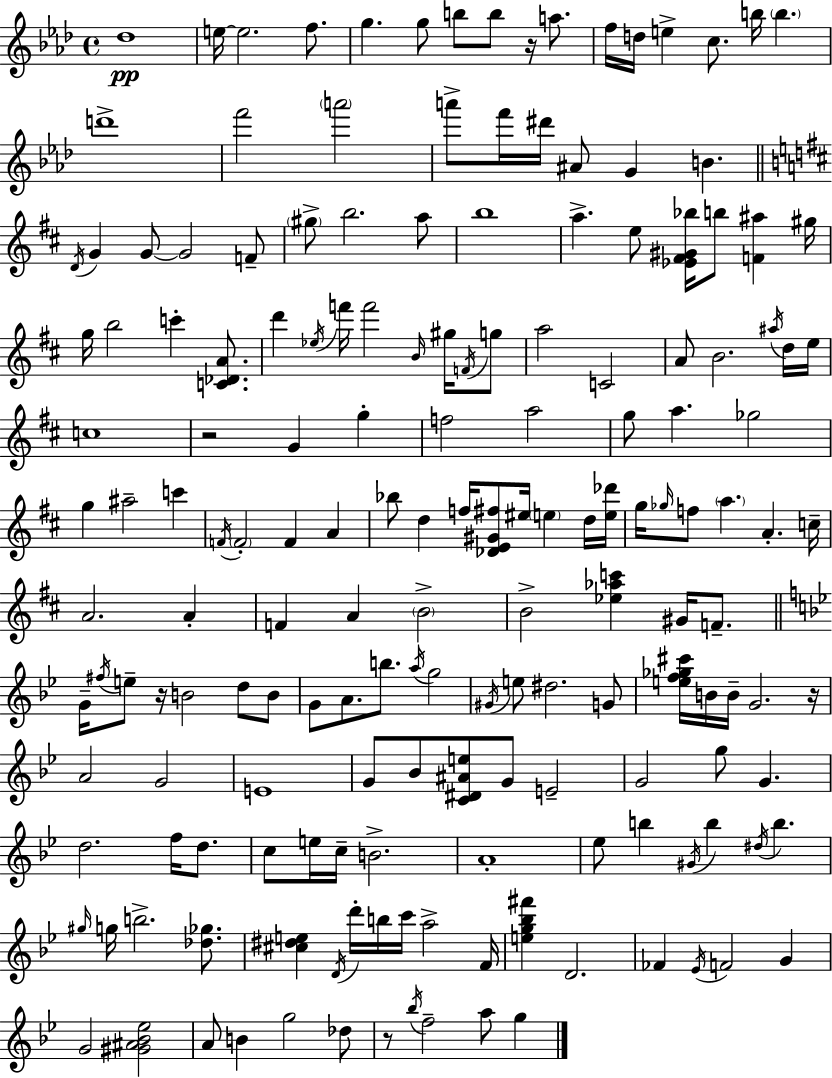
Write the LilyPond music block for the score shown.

{
  \clef treble
  \time 4/4
  \defaultTimeSignature
  \key aes \major
  des''1\pp | e''16~ e''2. f''8. | g''4. g''8 b''8 b''8 r16 a''8. | f''16 d''16 e''4-> c''8. b''16 \parenthesize b''4. | \break d'''1-> | f'''2 \parenthesize a'''2 | a'''8-> f'''16 dis'''16 ais'8 g'4 b'4. | \bar "||" \break \key d \major \acciaccatura { d'16 } g'4 g'8~ g'2 f'8-- | \parenthesize gis''8-> b''2. a''8 | b''1 | a''4.-> e''8 <ees' fis' gis' bes''>16 b''8 <f' ais''>4 gis''16 | \break g''16 b''2 c'''4-. <c' des' a'>8. | d'''4 \acciaccatura { ees''16 } f'''16 f'''2 \grace { b'16 } gis''16 \acciaccatura { f'16 } g''8 | a''2 c'2 | a'8 b'2. \acciaccatura { ais''16 } d''16 e''16 | \break c''1 | r2 g'4 g''4-. | f''2 a''2 | g''8 a''4. ges''2 | \break g''4 ais''2-- c'''4 | \acciaccatura { f'16 } \parenthesize f'2-. f'4 a'4 | bes''8 d''4 f''16 <des' e' gis' fis''>8 eis''16 \parenthesize e''4 d''16 <e'' des'''>16 | g''16 \grace { ges''16 } f''8 \parenthesize a''4. a'4.-. c''16-- | \break a'2. a'4-. | f'4 a'4 \parenthesize b'2-> | b'2-> <ees'' aes'' c'''>4 gis'16 f'8.-- | \bar "||" \break \key bes \major g'16-- \acciaccatura { fis''16 } e''8-- r16 b'2 d''8 b'8 | g'8 a'8. b''8. \acciaccatura { a''16 } g''2 | \acciaccatura { gis'16 } e''8 dis''2. g'8 | <e'' f'' ges'' cis'''>16 b'16 b'16-- g'2. r16 | \break a'2 g'2 | e'1 | g'8 bes'8 <c' dis' ais' e''>8 g'8 e'2-- | g'2 g''8 g'4. | \break d''2. f''16 d''8. | c''8 e''16 c''16-- b'2.-> | a'1-. | ees''8 b''4 \acciaccatura { gis'16 } b''4 \acciaccatura { dis''16 } b''4. | \break \grace { gis''16 } g''16 b''2.-> <des'' ges''>8. | <cis'' dis'' e''>4 \acciaccatura { d'16 } d'''16-. b''16 c'''16 a''2-> f'16 | <e'' g'' bes'' fis'''>4 d'2. | fes'4 \acciaccatura { ees'16 } f'2 g'4 | \break g'2 <gis' ais' bes' ees''>2 | a'8 b'4 g''2 des''8 | r8 \acciaccatura { bes''16 } f''2-- a''8 g''4 | \bar "|."
}